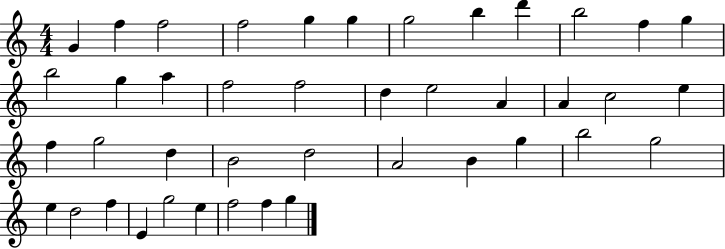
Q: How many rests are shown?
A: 0